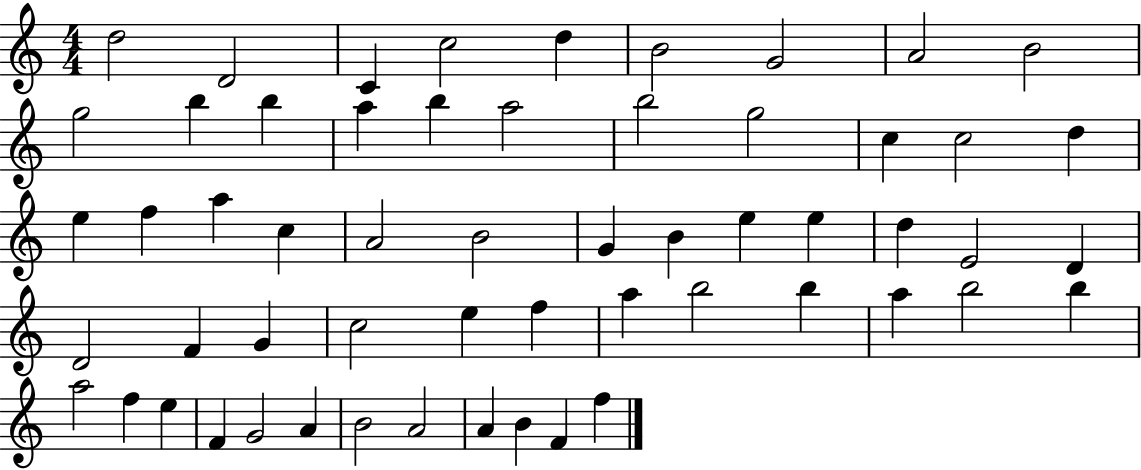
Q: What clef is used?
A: treble